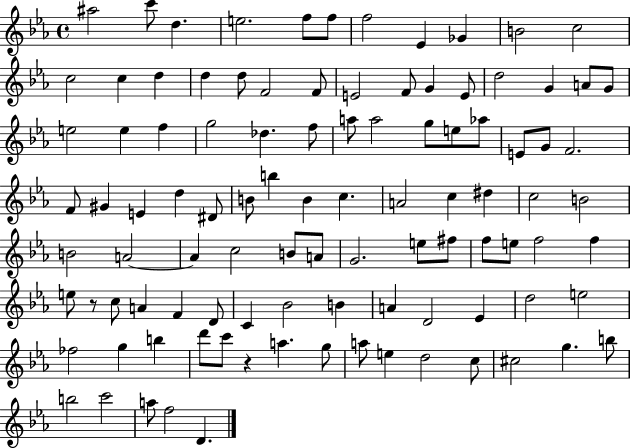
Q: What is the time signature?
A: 4/4